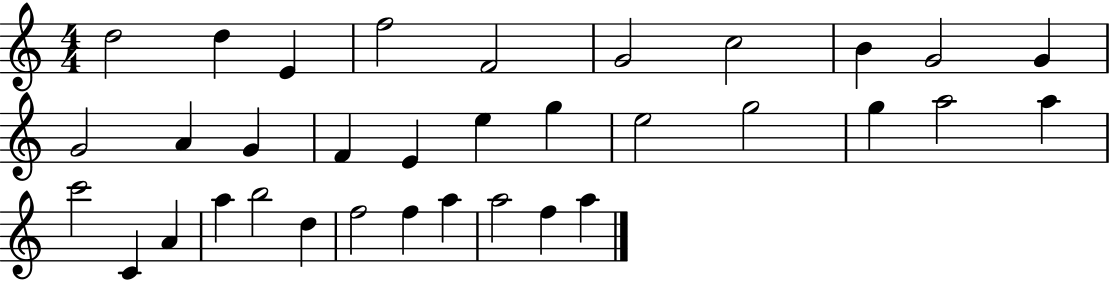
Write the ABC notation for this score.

X:1
T:
M:4/4
L:1/8
K:C
d4 d2 E2 | f4 F4 | G4 c4 | B2 G4 G2 |
G4 A2 G2 | F2 E2 e2 g2 | e4 g4 | g2 a4 a2 |
c'4 C2 A2 | a2 b4 d2 | f4 f2 a2 | a4 f2 a2 |]